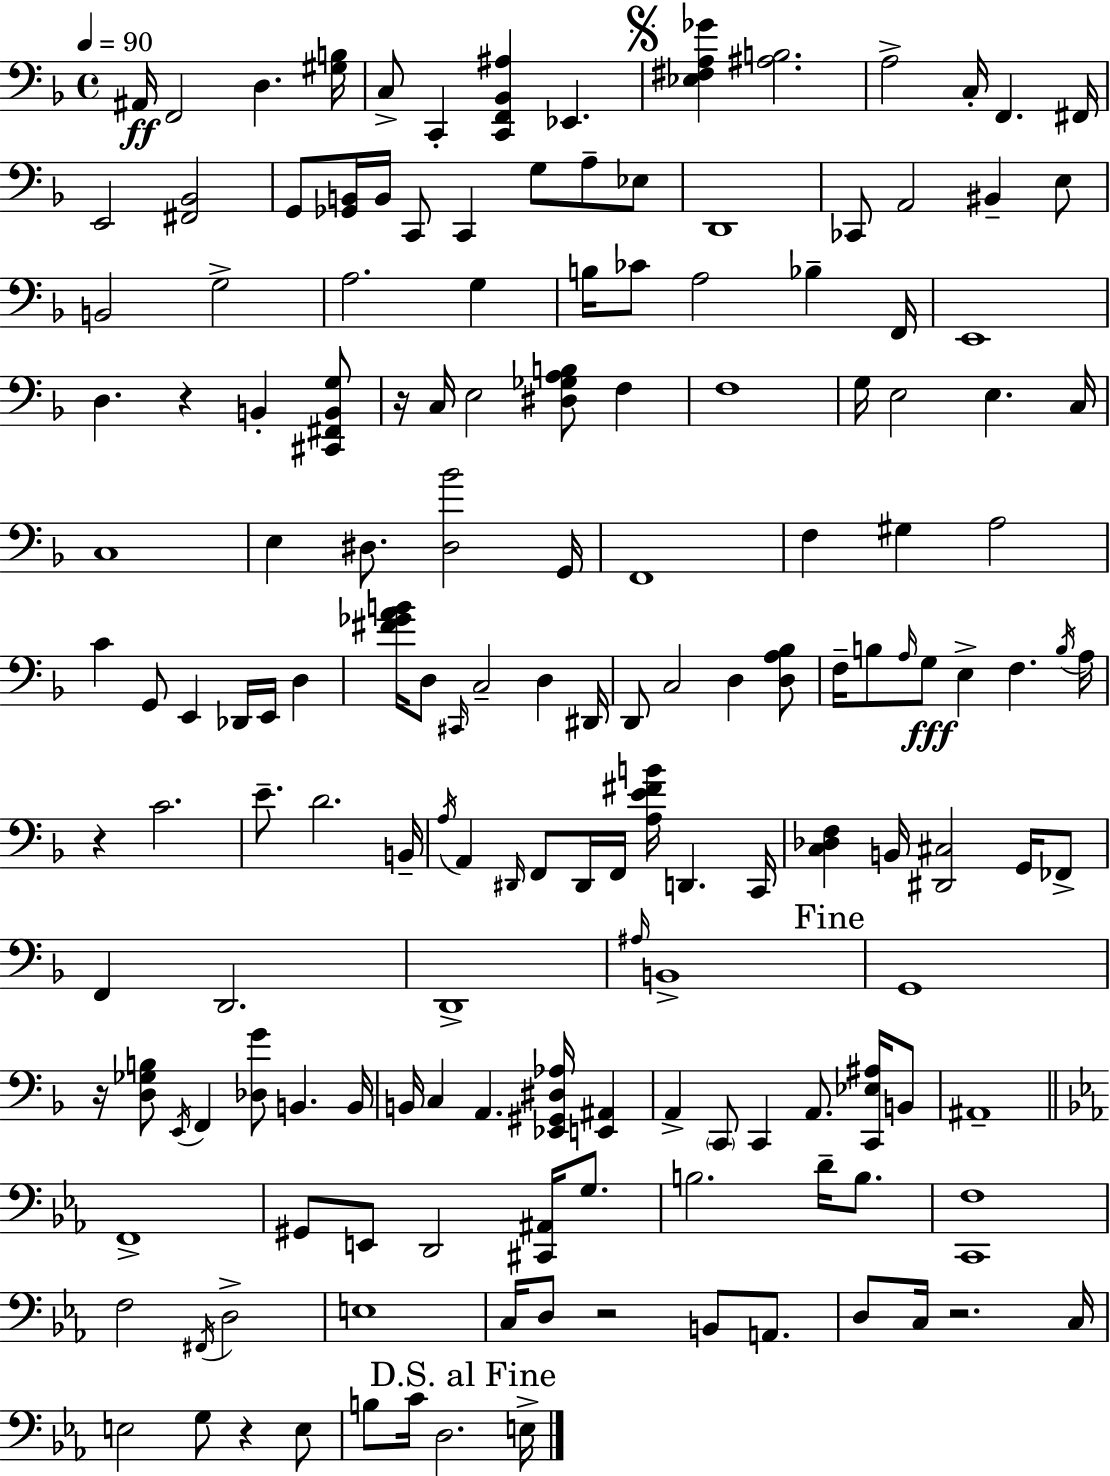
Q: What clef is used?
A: bass